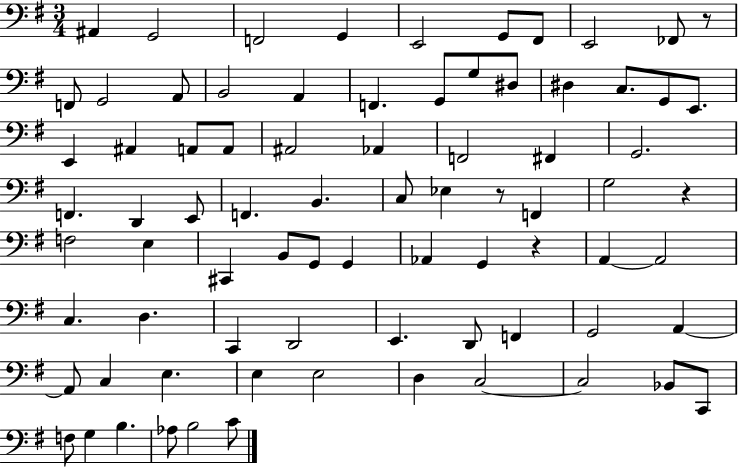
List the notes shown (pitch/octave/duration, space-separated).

A#2/q G2/h F2/h G2/q E2/h G2/e F#2/e E2/h Fb2/e R/e F2/e G2/h A2/e B2/h A2/q F2/q. G2/e G3/e D#3/e D#3/q C3/e. G2/e E2/e. E2/q A#2/q A2/e A2/e A#2/h Ab2/q F2/h F#2/q G2/h. F2/q. D2/q E2/e F2/q. B2/q. C3/e Eb3/q R/e F2/q G3/h R/q F3/h E3/q C#2/q B2/e G2/e G2/q Ab2/q G2/q R/q A2/q A2/h C3/q. D3/q. C2/q D2/h E2/q. D2/e F2/q G2/h A2/q A2/e C3/q E3/q. E3/q E3/h D3/q C3/h C3/h Bb2/e C2/e F3/e G3/q B3/q. Ab3/e B3/h C4/e